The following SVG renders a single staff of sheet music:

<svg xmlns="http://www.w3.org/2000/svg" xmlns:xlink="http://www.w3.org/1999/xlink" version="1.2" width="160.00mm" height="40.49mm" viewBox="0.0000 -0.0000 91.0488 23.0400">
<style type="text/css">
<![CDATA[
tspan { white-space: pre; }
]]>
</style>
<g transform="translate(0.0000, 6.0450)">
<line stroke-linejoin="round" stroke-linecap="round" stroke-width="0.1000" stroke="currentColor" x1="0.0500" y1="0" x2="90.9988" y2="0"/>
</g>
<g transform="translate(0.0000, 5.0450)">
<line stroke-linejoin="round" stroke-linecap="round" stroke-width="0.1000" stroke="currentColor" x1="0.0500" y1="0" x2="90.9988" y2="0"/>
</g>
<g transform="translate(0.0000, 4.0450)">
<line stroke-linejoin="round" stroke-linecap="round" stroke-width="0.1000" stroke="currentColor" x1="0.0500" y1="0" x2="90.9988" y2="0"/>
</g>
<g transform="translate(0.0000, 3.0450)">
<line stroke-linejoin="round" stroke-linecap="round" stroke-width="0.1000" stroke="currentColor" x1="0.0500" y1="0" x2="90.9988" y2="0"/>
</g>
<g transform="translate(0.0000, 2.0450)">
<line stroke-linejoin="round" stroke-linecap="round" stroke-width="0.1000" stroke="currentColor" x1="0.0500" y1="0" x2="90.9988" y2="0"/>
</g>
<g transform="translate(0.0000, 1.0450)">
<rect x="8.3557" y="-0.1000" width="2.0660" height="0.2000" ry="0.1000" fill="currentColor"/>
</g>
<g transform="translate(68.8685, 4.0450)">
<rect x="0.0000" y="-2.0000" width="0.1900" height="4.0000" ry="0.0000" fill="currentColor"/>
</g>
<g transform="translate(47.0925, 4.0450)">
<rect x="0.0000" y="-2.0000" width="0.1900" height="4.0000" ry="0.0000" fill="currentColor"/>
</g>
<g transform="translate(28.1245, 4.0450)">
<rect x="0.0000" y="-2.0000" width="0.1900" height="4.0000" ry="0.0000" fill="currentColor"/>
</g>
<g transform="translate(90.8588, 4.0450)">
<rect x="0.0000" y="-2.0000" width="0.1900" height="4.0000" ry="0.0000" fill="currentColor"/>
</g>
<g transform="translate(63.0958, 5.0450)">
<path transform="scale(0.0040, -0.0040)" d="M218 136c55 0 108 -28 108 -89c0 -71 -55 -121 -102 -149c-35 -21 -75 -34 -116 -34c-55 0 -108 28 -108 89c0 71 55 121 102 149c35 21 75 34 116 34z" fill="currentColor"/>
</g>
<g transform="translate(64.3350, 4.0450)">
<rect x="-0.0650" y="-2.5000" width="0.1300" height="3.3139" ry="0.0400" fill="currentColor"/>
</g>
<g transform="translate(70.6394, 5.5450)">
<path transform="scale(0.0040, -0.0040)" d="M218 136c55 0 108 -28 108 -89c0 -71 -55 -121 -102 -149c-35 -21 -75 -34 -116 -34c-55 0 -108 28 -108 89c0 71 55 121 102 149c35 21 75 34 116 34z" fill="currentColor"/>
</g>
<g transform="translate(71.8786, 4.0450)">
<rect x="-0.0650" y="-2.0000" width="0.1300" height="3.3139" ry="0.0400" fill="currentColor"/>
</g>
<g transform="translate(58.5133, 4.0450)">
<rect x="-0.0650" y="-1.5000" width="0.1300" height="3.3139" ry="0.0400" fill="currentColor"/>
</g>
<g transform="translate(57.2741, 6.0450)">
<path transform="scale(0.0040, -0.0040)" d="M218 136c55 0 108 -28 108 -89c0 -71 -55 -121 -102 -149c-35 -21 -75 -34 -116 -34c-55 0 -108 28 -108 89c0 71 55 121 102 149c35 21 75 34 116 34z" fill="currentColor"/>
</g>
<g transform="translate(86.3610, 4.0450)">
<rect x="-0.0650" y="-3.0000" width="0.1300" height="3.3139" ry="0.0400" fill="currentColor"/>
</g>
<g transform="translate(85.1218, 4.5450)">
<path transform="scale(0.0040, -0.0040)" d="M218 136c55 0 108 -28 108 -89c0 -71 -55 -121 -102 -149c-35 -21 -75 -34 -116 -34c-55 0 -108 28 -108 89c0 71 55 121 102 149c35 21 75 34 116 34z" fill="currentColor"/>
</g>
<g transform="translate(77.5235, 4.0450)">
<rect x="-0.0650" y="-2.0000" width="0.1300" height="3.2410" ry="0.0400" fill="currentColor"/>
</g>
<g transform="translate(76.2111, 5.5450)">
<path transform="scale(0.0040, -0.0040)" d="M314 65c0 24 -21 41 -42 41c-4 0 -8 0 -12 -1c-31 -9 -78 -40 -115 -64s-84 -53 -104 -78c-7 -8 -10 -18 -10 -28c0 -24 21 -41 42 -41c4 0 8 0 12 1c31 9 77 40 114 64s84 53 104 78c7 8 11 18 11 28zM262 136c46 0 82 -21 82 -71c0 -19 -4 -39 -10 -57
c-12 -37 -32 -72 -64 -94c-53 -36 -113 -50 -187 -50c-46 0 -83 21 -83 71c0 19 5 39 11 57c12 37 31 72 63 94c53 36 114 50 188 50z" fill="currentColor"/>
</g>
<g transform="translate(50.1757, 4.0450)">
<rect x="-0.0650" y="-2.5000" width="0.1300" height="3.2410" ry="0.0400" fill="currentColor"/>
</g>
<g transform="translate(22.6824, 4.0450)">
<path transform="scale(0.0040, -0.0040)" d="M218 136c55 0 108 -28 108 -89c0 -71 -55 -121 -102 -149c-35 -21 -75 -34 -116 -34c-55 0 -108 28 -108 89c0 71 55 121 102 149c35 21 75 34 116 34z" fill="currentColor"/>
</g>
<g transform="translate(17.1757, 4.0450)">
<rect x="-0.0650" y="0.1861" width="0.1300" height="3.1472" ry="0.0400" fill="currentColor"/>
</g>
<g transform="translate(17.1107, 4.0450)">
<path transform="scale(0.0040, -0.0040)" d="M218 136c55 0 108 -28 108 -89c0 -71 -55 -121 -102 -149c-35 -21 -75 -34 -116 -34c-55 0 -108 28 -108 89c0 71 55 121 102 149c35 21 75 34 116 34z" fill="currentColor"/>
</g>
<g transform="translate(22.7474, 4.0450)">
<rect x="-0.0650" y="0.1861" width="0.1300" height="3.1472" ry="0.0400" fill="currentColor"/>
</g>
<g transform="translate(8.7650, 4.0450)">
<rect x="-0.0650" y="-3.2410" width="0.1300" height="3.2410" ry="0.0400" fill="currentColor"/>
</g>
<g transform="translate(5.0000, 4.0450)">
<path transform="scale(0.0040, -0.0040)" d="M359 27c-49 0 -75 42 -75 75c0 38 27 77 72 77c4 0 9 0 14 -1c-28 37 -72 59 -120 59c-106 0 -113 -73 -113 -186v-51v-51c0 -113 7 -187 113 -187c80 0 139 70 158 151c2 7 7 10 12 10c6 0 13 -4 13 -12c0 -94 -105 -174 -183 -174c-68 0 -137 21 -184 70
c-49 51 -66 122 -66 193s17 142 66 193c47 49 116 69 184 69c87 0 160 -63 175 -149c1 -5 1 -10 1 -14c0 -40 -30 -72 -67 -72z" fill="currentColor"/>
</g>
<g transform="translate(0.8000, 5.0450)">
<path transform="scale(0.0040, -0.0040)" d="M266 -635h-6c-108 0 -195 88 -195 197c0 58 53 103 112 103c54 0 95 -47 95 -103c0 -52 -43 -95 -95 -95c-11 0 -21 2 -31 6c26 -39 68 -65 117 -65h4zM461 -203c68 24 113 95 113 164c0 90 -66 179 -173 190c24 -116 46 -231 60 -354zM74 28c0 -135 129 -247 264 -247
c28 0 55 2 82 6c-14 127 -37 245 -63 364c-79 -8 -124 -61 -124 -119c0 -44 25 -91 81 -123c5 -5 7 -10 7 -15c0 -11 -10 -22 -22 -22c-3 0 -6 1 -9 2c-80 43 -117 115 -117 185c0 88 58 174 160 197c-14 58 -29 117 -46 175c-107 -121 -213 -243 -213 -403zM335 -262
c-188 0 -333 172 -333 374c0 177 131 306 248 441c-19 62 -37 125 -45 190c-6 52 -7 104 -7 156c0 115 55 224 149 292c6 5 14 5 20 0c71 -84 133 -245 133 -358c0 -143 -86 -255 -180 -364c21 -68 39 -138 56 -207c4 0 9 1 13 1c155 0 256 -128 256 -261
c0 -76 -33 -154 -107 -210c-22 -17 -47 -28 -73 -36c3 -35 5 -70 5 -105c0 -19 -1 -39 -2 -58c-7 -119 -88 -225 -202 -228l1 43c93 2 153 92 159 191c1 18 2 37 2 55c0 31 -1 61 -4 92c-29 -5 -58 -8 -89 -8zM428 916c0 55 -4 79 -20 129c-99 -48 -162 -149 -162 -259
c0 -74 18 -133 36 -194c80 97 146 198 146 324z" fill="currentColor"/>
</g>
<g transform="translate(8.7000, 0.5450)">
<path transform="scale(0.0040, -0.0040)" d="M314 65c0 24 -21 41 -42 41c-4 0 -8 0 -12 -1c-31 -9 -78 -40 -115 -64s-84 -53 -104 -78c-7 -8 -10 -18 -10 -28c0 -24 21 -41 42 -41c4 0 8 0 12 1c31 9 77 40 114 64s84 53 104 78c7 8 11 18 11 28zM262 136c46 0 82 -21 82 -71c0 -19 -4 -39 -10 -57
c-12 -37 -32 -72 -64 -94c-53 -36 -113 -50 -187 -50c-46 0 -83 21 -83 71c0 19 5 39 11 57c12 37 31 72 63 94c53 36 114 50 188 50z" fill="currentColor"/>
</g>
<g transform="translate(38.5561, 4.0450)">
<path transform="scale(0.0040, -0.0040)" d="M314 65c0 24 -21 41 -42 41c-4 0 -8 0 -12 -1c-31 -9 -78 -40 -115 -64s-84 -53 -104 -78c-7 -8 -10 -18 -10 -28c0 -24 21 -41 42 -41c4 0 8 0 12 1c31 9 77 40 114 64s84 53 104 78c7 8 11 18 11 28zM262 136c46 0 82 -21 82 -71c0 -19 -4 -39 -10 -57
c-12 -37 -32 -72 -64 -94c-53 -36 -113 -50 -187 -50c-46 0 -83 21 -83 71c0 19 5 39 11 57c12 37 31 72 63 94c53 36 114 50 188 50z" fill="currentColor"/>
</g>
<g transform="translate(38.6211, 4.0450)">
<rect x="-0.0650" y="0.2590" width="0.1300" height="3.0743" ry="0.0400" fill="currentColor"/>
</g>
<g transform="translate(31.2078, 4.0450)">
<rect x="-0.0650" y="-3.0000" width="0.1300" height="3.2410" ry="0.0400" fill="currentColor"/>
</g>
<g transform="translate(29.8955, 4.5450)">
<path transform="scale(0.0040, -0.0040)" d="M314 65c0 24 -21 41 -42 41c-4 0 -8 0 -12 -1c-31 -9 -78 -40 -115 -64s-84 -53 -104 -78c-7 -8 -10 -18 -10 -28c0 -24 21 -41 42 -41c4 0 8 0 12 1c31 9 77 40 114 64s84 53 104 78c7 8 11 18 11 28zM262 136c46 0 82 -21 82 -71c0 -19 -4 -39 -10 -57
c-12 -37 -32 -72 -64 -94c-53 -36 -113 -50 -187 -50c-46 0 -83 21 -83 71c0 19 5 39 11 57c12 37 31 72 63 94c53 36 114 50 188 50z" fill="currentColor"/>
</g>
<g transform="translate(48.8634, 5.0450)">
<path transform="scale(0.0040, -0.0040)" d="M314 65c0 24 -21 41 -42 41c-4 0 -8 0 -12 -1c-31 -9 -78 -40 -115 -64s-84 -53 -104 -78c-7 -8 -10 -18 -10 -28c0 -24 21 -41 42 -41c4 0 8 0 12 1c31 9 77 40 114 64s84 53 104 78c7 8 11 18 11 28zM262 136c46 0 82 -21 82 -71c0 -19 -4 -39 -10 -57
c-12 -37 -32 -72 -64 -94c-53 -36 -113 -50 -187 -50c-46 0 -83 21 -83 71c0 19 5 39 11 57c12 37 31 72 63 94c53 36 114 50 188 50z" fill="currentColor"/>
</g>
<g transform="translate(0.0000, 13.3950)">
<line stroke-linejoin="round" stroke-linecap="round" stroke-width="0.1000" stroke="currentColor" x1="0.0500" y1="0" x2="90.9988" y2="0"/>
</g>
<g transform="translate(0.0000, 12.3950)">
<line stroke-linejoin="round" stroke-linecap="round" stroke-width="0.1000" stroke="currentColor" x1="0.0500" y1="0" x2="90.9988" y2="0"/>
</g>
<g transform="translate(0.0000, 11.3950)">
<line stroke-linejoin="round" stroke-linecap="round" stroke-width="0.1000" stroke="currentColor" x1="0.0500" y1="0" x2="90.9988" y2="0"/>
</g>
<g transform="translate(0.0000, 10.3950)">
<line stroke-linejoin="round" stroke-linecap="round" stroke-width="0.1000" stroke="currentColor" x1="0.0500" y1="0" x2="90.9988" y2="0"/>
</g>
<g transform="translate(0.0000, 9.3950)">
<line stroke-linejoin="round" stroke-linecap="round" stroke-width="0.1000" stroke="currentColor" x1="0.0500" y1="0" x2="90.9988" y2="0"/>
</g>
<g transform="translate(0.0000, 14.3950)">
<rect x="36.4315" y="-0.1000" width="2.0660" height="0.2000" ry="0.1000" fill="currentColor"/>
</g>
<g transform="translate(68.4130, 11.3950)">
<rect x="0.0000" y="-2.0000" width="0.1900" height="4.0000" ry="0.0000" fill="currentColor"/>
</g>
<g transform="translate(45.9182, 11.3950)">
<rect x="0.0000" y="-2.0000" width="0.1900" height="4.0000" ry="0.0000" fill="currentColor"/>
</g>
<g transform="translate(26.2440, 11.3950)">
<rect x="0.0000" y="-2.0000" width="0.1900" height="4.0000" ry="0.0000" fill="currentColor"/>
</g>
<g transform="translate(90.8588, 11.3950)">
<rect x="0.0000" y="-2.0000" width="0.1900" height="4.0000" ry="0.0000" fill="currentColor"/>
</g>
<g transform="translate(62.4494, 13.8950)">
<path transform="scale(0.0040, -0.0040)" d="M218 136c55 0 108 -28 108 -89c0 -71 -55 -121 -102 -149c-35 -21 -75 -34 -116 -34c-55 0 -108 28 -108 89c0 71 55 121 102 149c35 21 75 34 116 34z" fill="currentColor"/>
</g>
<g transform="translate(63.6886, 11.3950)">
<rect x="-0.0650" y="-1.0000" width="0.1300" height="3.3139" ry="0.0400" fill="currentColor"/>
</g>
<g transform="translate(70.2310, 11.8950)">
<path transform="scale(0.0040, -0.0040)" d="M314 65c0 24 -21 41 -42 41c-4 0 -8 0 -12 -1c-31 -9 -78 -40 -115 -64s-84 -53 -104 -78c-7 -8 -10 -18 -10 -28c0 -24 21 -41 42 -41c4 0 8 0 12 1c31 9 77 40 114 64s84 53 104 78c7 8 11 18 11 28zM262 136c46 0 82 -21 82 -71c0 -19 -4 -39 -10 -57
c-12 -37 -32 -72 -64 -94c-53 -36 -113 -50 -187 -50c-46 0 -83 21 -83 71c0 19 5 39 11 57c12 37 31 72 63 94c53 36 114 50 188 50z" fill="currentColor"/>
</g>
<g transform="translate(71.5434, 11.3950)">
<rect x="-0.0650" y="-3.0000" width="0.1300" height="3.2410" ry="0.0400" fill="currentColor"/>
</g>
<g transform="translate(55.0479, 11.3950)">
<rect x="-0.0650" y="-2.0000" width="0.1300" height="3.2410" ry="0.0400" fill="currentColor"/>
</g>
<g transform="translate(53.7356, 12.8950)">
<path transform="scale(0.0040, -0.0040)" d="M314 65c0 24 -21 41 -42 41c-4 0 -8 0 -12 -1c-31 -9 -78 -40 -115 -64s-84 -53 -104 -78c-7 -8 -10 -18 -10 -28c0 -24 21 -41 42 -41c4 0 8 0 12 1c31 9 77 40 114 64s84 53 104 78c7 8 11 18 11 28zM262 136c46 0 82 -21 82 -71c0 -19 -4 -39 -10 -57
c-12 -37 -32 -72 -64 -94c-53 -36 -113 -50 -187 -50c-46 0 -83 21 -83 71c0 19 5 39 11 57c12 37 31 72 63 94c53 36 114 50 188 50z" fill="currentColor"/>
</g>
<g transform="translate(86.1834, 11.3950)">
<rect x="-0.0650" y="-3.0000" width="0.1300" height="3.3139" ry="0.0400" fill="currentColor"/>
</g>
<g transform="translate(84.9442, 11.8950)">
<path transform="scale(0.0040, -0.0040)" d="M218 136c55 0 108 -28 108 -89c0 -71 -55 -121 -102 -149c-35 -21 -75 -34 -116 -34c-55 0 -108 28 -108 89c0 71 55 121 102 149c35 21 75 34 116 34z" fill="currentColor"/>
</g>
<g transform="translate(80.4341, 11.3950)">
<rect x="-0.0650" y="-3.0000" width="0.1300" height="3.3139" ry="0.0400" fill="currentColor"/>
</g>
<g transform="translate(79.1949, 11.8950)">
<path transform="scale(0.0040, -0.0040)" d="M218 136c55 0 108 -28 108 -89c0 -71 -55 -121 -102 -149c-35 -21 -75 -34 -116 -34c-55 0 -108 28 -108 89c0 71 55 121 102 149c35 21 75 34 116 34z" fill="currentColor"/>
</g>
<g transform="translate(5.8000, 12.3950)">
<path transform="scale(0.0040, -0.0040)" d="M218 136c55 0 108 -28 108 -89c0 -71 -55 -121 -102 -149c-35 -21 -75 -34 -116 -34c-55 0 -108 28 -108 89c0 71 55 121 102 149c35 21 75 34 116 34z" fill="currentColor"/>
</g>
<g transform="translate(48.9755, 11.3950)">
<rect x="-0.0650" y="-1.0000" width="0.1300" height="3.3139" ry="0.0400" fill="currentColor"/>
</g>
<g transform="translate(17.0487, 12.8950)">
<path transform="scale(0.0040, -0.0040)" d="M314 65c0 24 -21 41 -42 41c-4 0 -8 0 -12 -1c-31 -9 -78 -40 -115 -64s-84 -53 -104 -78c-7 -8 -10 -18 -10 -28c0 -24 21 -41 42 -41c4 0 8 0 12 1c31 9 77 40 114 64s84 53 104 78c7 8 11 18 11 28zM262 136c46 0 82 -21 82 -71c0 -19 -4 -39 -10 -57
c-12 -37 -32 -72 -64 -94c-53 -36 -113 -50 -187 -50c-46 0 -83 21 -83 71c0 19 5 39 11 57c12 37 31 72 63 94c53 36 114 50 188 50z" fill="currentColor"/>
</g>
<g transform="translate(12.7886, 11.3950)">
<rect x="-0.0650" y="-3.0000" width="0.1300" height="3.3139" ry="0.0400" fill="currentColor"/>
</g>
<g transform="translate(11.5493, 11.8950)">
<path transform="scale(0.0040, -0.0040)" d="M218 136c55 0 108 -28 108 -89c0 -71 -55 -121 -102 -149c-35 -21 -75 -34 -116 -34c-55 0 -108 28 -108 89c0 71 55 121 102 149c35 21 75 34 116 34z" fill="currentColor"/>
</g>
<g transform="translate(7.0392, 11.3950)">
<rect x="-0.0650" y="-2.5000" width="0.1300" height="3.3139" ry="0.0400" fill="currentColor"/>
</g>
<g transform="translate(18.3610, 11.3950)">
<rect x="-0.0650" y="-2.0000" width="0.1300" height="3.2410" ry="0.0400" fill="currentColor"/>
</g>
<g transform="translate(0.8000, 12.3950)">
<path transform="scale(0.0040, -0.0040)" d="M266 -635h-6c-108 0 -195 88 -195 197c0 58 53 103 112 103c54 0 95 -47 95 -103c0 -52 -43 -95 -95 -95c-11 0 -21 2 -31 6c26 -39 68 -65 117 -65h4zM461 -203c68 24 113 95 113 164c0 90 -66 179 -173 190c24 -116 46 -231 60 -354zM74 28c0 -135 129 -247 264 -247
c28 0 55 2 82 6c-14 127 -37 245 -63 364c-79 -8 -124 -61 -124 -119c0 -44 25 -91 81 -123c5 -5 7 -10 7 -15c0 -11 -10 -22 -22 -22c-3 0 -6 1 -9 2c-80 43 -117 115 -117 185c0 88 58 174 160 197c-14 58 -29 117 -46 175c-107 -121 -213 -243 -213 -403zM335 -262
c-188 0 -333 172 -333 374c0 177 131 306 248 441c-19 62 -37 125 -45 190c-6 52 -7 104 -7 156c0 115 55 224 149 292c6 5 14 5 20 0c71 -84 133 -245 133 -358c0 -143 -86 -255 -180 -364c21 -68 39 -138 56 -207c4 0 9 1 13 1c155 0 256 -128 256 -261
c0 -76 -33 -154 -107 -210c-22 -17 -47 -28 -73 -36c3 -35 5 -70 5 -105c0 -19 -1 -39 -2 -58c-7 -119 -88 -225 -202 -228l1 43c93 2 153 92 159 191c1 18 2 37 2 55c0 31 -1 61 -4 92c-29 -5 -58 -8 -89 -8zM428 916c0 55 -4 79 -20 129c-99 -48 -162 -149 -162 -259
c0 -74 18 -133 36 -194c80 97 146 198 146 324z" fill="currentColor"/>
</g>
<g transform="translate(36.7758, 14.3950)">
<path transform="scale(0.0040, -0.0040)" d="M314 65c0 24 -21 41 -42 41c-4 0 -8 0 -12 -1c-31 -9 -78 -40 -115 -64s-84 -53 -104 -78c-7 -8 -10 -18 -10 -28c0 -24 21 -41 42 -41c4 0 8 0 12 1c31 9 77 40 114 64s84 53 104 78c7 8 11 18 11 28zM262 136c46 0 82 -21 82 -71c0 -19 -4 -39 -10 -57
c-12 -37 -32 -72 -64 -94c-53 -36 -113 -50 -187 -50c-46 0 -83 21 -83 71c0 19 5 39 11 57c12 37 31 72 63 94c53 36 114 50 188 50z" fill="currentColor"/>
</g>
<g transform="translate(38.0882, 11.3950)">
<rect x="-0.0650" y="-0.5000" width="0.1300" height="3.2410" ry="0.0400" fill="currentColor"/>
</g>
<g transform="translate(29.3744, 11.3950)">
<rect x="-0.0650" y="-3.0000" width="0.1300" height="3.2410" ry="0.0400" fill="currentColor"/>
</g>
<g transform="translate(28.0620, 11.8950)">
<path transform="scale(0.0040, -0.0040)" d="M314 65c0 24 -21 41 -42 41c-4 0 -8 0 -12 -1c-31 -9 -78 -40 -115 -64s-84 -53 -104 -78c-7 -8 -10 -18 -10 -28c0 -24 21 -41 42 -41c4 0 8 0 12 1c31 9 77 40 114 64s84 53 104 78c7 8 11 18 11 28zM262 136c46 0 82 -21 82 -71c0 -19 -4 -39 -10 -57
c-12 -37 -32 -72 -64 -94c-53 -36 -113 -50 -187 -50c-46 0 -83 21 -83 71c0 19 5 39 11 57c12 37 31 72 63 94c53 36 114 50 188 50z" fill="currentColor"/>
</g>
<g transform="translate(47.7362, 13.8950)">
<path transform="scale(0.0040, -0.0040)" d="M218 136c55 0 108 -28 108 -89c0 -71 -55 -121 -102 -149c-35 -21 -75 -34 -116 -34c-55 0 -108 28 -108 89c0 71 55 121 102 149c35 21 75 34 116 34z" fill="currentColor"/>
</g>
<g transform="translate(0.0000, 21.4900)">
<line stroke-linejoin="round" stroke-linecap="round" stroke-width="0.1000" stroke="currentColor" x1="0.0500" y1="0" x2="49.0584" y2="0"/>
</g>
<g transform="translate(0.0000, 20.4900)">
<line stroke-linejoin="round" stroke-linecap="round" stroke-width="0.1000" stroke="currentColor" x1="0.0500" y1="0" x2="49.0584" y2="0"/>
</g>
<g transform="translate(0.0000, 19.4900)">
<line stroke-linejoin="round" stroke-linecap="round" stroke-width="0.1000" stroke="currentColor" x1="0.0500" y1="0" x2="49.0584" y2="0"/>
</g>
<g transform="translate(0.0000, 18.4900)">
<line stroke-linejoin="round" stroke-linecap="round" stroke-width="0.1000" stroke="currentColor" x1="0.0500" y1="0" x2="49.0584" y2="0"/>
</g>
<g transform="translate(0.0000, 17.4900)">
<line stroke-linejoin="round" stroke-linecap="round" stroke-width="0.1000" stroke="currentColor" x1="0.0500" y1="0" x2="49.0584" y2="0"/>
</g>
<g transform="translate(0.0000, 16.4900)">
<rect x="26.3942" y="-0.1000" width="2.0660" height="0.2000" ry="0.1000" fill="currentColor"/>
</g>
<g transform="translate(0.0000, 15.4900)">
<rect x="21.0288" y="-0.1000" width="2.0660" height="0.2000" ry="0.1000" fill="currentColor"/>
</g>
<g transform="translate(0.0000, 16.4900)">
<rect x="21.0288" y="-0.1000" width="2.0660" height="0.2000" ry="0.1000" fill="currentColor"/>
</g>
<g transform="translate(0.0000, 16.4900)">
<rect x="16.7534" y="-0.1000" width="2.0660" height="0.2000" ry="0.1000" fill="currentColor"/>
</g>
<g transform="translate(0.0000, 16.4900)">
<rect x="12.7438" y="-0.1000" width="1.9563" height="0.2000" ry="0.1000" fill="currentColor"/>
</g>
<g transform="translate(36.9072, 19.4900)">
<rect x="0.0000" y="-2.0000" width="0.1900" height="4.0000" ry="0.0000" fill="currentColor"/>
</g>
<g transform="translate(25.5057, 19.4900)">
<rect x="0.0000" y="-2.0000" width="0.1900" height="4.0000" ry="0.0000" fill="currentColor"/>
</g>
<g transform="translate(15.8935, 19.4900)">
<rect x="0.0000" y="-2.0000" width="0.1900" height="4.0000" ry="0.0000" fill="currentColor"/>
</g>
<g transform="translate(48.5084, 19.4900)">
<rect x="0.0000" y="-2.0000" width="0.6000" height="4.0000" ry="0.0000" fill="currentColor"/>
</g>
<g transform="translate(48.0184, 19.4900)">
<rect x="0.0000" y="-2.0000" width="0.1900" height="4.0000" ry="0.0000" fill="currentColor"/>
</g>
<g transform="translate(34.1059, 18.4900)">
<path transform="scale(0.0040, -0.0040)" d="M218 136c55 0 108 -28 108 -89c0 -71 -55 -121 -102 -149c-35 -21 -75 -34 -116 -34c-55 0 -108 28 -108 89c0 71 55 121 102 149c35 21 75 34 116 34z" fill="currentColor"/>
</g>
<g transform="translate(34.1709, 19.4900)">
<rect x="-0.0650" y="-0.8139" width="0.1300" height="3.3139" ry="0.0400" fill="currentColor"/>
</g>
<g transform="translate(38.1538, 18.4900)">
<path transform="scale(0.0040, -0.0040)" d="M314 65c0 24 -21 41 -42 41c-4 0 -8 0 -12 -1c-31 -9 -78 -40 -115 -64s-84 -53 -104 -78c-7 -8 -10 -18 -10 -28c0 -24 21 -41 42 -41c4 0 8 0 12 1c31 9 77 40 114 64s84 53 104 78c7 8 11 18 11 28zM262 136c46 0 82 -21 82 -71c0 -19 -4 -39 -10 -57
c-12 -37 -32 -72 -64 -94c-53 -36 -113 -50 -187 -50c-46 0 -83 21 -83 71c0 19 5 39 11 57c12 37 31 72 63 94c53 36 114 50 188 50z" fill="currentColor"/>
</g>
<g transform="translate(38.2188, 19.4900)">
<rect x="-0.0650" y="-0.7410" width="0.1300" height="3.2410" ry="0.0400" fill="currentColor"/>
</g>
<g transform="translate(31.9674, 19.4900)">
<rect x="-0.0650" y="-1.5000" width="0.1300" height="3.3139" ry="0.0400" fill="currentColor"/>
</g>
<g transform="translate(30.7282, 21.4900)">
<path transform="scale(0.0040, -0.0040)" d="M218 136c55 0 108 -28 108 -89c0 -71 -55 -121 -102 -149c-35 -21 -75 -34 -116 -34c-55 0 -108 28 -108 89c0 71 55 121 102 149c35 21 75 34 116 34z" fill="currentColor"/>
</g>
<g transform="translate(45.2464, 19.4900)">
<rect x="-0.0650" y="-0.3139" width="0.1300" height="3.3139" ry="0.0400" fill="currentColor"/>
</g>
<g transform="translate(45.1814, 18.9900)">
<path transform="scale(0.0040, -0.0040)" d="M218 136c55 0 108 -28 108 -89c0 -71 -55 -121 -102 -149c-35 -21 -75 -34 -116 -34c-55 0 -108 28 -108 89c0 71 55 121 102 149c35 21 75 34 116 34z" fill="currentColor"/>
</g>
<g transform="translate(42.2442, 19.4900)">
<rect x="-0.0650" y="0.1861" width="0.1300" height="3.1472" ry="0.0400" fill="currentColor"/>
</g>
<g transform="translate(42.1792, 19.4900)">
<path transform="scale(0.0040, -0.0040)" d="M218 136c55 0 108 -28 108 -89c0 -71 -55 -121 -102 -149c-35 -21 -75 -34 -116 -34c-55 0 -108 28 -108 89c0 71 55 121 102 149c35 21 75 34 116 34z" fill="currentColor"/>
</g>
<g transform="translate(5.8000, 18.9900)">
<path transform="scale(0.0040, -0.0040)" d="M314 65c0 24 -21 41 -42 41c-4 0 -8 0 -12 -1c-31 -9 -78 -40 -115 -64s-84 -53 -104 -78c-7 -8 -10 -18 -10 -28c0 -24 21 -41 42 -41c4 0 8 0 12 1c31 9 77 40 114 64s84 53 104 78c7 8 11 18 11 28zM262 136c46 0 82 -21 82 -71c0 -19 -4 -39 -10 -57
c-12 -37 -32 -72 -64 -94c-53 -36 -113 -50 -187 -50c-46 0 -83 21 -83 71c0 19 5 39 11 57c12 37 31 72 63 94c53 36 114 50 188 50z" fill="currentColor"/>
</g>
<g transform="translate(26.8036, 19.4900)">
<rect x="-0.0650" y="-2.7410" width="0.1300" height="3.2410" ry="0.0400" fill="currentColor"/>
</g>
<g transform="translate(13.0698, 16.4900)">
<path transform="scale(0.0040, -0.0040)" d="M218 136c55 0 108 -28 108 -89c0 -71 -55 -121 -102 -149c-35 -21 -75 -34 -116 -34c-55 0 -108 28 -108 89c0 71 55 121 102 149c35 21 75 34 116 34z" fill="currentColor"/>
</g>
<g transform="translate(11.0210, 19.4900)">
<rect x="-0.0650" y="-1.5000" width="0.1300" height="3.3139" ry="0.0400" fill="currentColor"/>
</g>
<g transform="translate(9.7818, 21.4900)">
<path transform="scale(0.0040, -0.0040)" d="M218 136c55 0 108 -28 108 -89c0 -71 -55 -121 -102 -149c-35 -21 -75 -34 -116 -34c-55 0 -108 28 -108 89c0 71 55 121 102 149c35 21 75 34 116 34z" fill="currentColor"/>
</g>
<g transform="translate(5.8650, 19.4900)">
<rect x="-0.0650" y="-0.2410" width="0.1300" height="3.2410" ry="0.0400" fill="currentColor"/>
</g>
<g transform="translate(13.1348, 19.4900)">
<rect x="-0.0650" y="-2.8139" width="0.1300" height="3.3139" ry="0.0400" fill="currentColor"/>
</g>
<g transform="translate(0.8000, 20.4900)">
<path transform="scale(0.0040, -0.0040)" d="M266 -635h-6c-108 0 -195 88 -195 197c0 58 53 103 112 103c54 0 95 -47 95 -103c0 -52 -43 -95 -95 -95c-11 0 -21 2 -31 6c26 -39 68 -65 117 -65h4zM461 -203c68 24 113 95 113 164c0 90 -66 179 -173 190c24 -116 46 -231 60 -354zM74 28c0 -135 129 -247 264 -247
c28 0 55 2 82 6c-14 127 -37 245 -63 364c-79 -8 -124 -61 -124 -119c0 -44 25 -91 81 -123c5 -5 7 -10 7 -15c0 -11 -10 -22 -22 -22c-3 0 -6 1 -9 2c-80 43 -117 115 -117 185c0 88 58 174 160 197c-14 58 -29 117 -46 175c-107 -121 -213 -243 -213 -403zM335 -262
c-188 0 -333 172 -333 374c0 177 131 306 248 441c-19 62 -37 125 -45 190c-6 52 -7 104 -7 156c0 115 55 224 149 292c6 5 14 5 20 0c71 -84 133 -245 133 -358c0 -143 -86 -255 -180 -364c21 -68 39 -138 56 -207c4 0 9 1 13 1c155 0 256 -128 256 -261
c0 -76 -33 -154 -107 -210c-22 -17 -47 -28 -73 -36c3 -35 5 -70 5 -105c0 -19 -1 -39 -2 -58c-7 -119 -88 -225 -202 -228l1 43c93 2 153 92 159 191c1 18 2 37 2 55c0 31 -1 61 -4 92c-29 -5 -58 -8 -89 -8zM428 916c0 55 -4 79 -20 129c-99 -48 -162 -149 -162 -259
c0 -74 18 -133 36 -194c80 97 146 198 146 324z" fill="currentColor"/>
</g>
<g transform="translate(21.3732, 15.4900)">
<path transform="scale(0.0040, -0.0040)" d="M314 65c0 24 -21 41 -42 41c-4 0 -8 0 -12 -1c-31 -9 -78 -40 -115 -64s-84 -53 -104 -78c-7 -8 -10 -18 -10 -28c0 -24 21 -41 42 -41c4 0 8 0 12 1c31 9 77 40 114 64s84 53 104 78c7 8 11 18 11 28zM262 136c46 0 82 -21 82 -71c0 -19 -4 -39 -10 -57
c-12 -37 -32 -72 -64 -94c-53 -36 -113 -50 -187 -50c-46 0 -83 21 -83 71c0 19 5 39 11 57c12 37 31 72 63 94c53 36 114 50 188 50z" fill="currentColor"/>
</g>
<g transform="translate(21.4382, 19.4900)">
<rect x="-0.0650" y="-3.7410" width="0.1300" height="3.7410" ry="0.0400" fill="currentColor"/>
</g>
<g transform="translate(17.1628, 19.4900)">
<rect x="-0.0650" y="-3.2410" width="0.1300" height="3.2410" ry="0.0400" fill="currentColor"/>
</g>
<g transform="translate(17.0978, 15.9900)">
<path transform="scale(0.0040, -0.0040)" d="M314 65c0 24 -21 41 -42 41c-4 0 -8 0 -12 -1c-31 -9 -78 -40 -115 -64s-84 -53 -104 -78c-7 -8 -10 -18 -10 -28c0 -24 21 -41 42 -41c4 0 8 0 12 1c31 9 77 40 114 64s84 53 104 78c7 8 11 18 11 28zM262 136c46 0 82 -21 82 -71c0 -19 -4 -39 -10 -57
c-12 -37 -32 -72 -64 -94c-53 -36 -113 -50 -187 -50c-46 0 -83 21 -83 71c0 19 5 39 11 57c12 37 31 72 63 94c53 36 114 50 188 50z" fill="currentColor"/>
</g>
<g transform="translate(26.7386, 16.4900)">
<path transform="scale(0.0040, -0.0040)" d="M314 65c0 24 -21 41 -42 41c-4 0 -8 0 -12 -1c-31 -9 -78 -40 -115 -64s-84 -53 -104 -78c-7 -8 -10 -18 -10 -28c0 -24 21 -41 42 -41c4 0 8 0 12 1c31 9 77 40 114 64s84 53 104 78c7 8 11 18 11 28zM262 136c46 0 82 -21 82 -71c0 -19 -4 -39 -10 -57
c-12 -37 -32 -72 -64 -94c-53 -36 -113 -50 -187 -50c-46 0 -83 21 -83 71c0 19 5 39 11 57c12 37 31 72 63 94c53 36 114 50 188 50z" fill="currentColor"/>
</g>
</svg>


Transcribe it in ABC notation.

X:1
T:
M:C
L:1/8
K:C
b4 B2 B2 | A4 B4 | G4 E2 G2 | F2 F4 A2 |
G2 A2 F4 | A4 C4 | D2 F4 D2 | A4 A2 A2 |
c4 E2 a2 | b4 c'4 | a4 E2 d2 | d4 B2 c2 |]